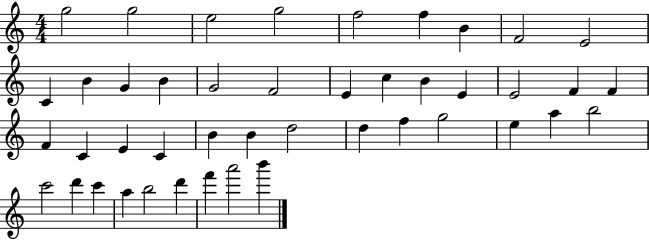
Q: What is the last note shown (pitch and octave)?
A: B6